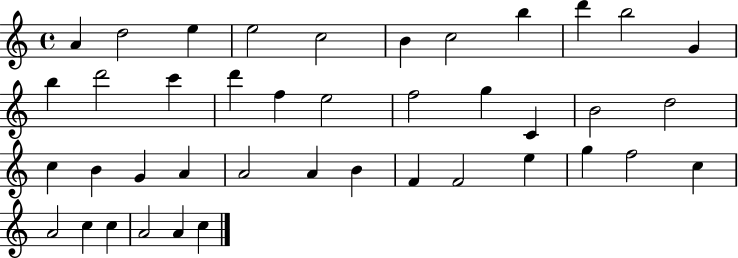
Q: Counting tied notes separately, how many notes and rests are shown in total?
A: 41